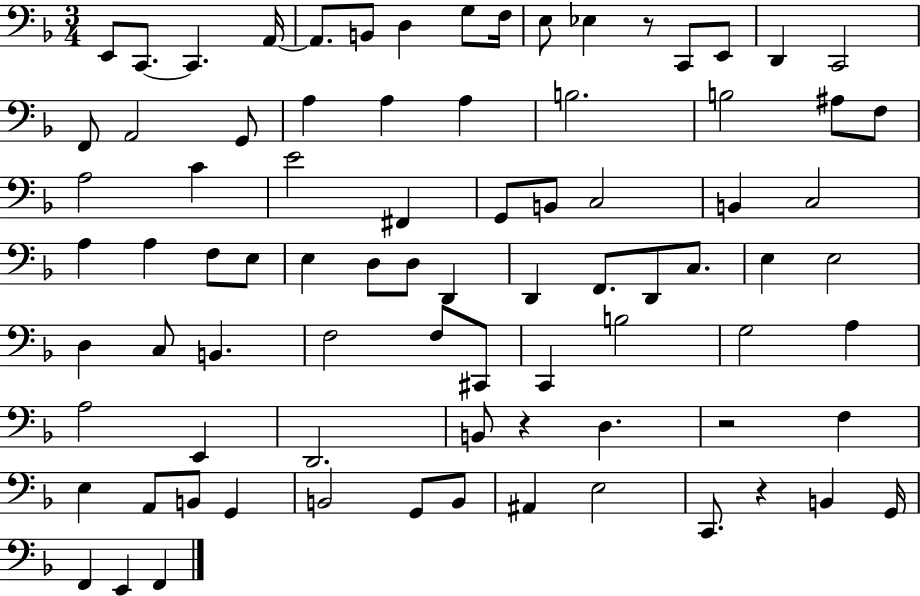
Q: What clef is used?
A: bass